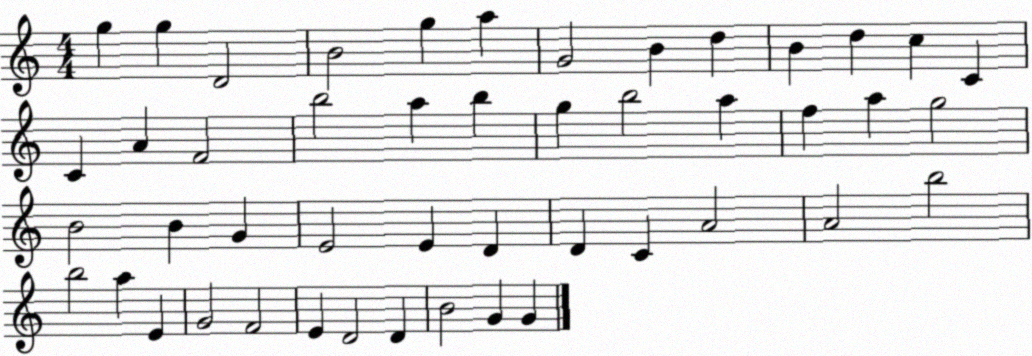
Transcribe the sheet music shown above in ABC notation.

X:1
T:
M:4/4
L:1/8
K:C
g2 g2 D4 | B4 g2 a2 | G4 B2 d2 | B2 d2 c2 C2 |
C2 A2 F4 | b4 a2 b2 | g2 b4 a2 | f2 a2 g4 |
B4 B2 G2 | E4 E2 D2 | D2 C2 A4 | A4 b4 |
b4 a2 E2 | G4 F4 | E2 D4 D2 | B4 G2 G2 |]